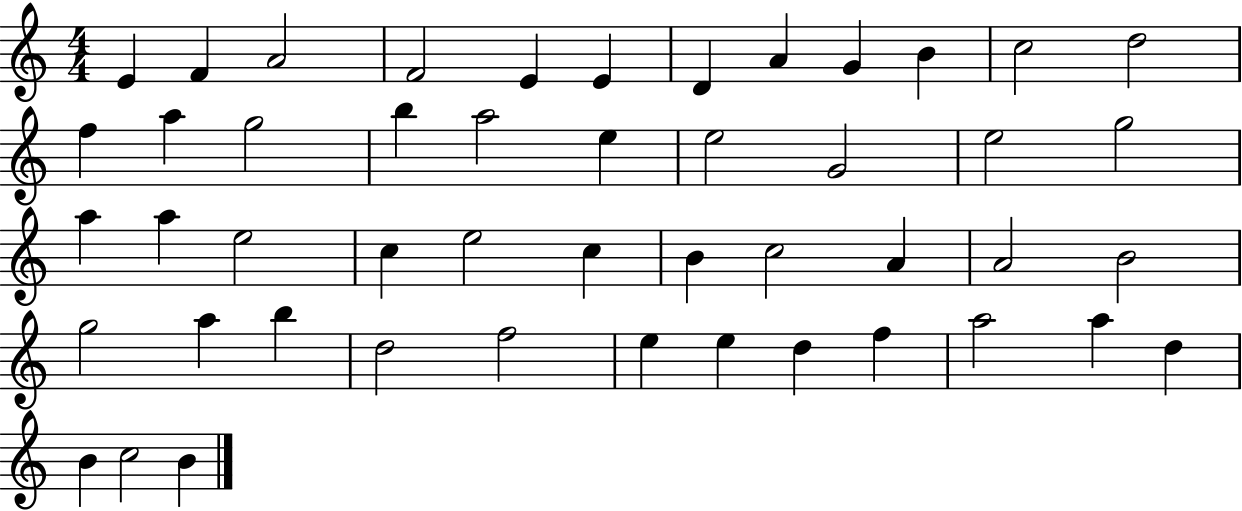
{
  \clef treble
  \numericTimeSignature
  \time 4/4
  \key c \major
  e'4 f'4 a'2 | f'2 e'4 e'4 | d'4 a'4 g'4 b'4 | c''2 d''2 | \break f''4 a''4 g''2 | b''4 a''2 e''4 | e''2 g'2 | e''2 g''2 | \break a''4 a''4 e''2 | c''4 e''2 c''4 | b'4 c''2 a'4 | a'2 b'2 | \break g''2 a''4 b''4 | d''2 f''2 | e''4 e''4 d''4 f''4 | a''2 a''4 d''4 | \break b'4 c''2 b'4 | \bar "|."
}